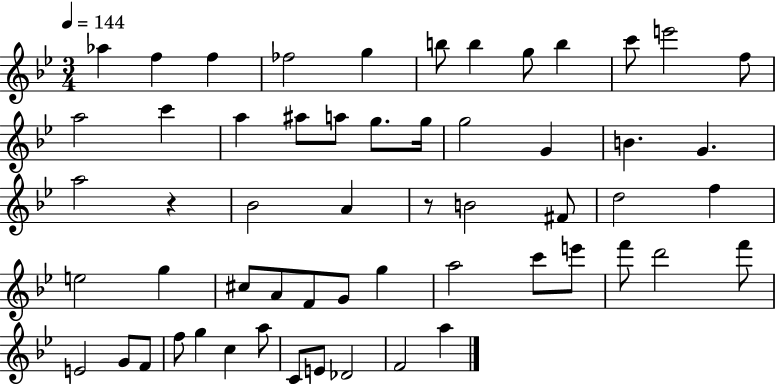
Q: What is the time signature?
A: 3/4